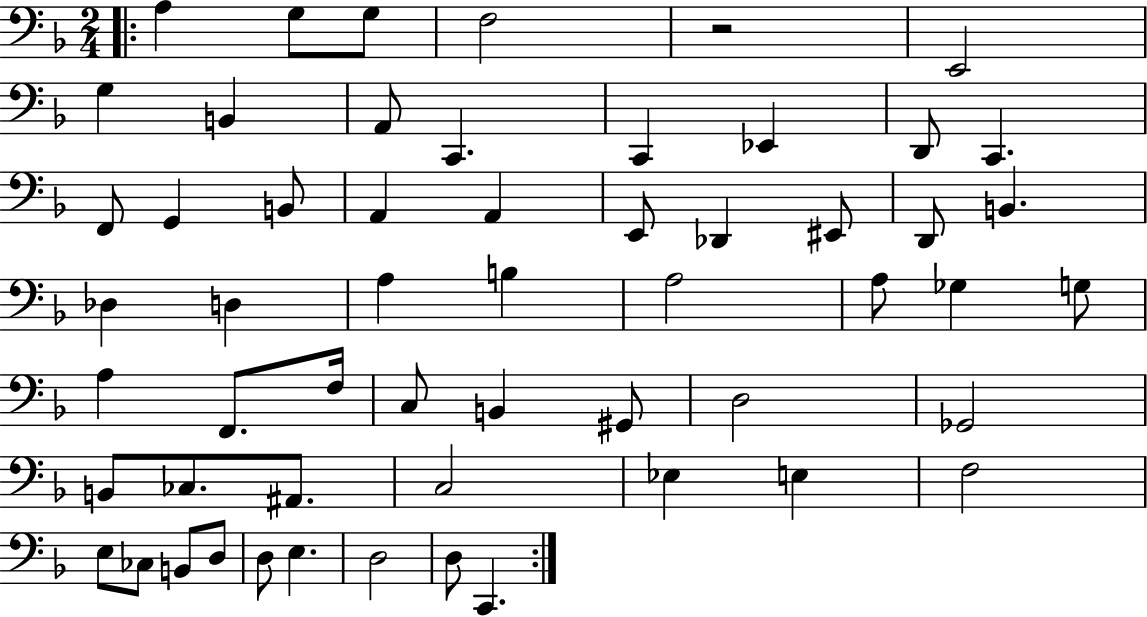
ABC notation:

X:1
T:
M:2/4
L:1/8
K:F clef=bass
|: A,2 G, G, | F,4 | z4 | E,,4 |
G,2 =B,,2 | A,, C,,3 | C,,2 _E,,2 | D,, C,,3 |
F,, G,,2 =B,, | A,,2 A,,2 | E,, _D,,2 ^E,, | D,, =B,,3 |
_D,2 =D,2 | A,2 =B,2 | A,4 | A, _G,2 =G, |
A,2 F,,3/2 F,/2 | C, =B,,2 ^G,, | D,4 | _G,,4 |
=B,, _C,3/2 ^A,,3/2 | C,4 | _E,2 =E,2 | F,4 |
E, _C, =B,, D, | D, E,3 | D,4 | D, C,,3 :|